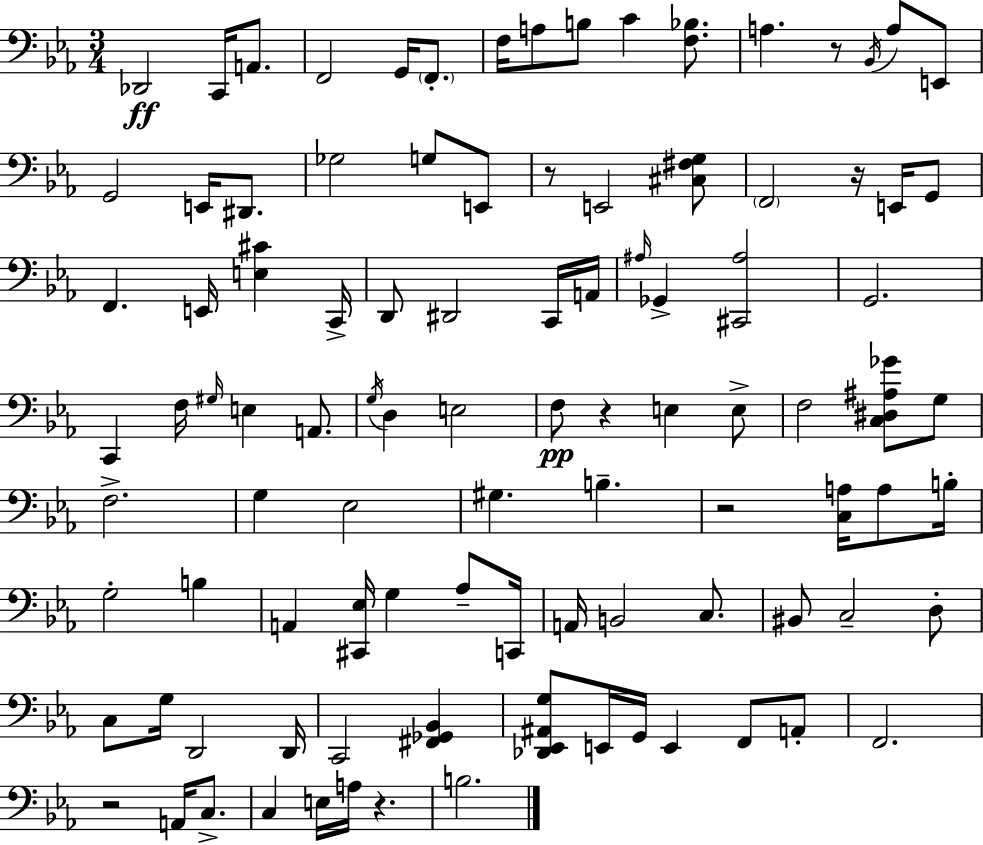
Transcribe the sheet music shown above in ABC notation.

X:1
T:
M:3/4
L:1/8
K:Eb clef=bass
!ff!_D,,4 C,,/2 =A,,3/2 | F,,4 G,,/2 .F,,3/2 | F,/2 =A, =B, C2 [F,_B,]3/2 | =A,3 z {/B,,/2} =A, =E,, |
G,,4 =E,,/2 ^D,,3/2 | _G,4 =G, =E,, | z =E,,4 [^C,^F,G,] | F,,4 z/2 =E,,/2 G,, |
F,,3 =E,,/2 [=E,^C]2 !accent!=C,,/2 | D,, ^D,,4 C,,/2 =A,,/2 | {^A,/2} !accent!_G,,2 [^C,,^A,]4 | G,,6 |
C,,2 F,/2 {^G,/2} =E,2 =A,,3/2 | {/G,/2} D,2 =E,4 | !pp!F, z2 =E,2 !accent!=E, | F,4 [C,^D,^A,_G] =G, |
!accent!F,6 | G,2 E,4 | ^G,3 !tenuto!=B,3 | z4 [C,=A,]/2 =A, .=B,/2 |
.G,4 =B,2 | =A,,2 [^C,,E,]/2 G,2 !tenuto!_A, =C,,/2 | =A,,/2 =B,,4 C,3/2 | ^B,, !tenuto!C,4 .D, |
C, G,/2 D,,4 D,,/2 | C,,4 [^F,,_G,,B,,]2 | [_D,,E,,^A,,G,] =E,,/2 G,,/2 =E,,2 F,, .=A,, | F,,6 |
z4 =A,,/2 !accent!C,3/2 | C,2 =E,/2 =A,/2 z3 | =B,6 |]